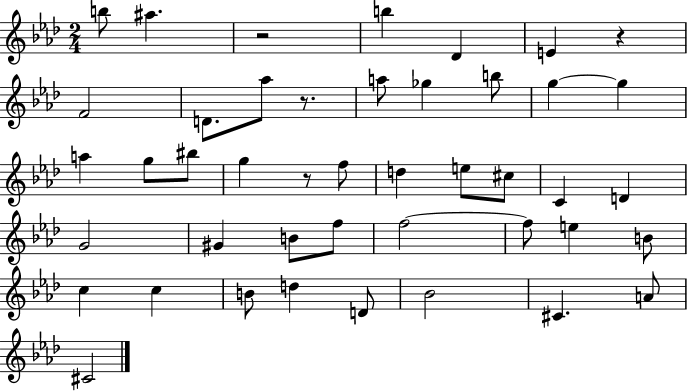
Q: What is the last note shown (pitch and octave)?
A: C#4